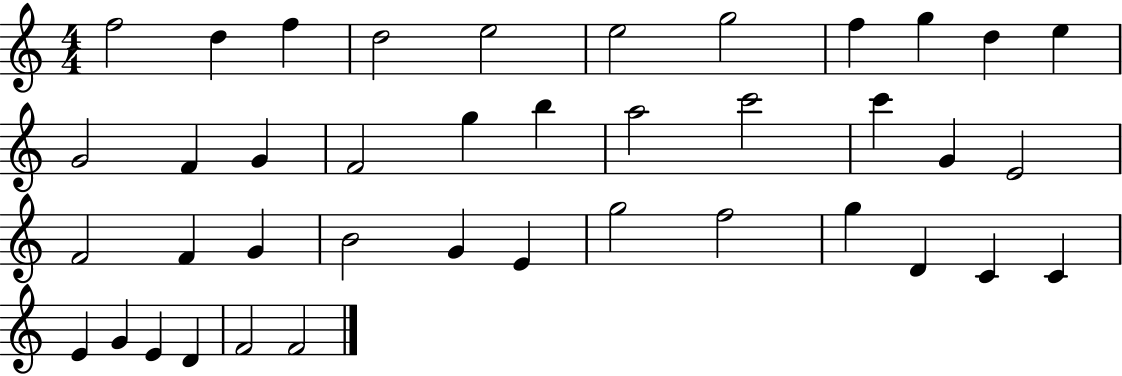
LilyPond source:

{
  \clef treble
  \numericTimeSignature
  \time 4/4
  \key c \major
  f''2 d''4 f''4 | d''2 e''2 | e''2 g''2 | f''4 g''4 d''4 e''4 | \break g'2 f'4 g'4 | f'2 g''4 b''4 | a''2 c'''2 | c'''4 g'4 e'2 | \break f'2 f'4 g'4 | b'2 g'4 e'4 | g''2 f''2 | g''4 d'4 c'4 c'4 | \break e'4 g'4 e'4 d'4 | f'2 f'2 | \bar "|."
}